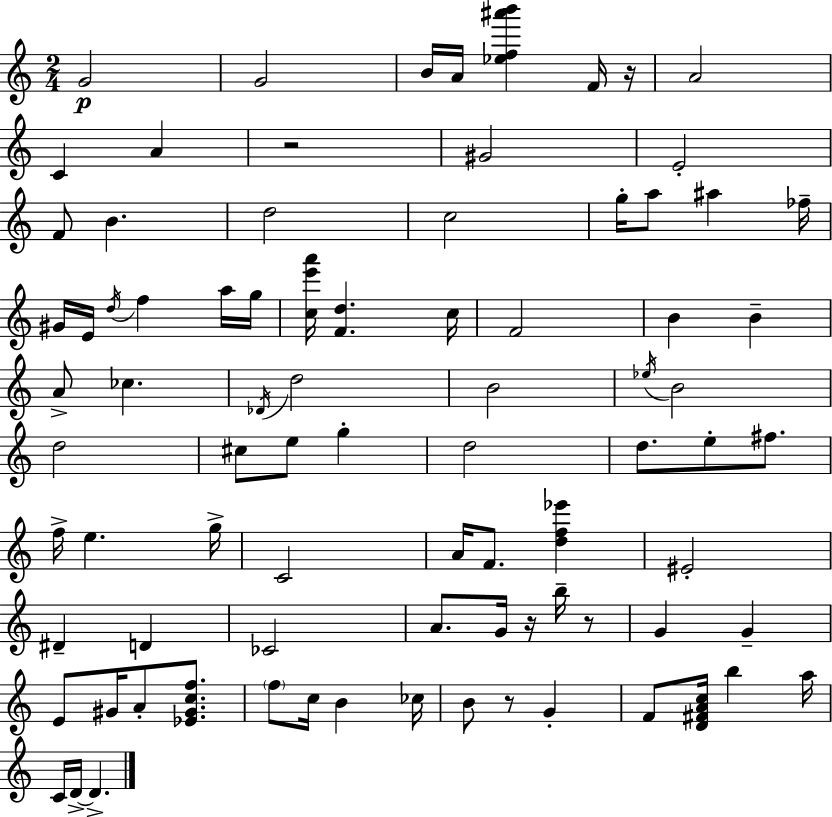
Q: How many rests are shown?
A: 5